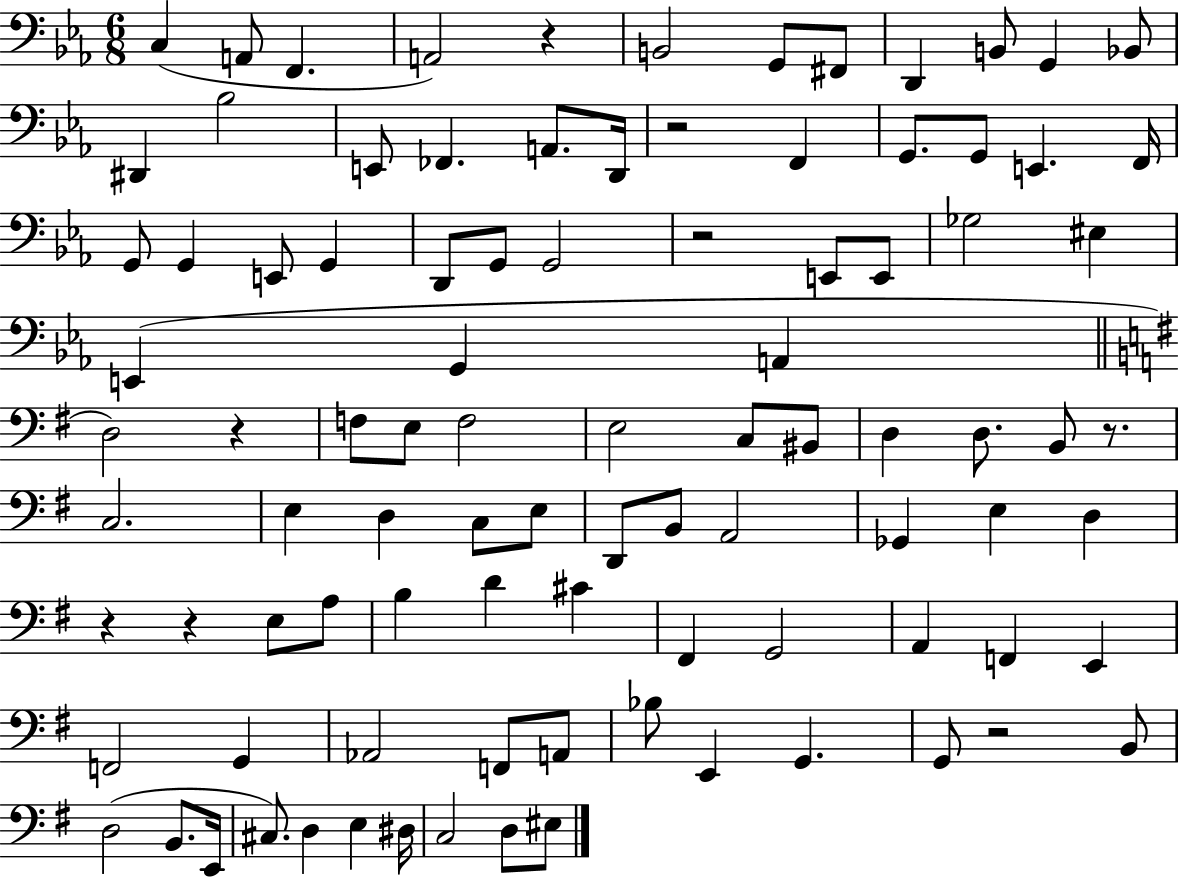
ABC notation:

X:1
T:
M:6/8
L:1/8
K:Eb clef=bass
(C,2 =A,, F,,3 | =A,,4) z2 | =B,,4 G,, ^F,, | D,,2 =B,, G,,2 _B,, |
^D,,2 B,4 | =E,, _F,,3 =A,,3/2 D,,/2 | z4 F,,2 | G,,3/2 G,, =E,,3 F,,/2 |
G,, G,,2 =E,, G,,2 | D,, G,, G,,4 | z4 =E,, =E,, | _G,4 ^E,2 |
(=E,,2 G,,2 =A,,2 ||
K:Em clef=bass
D,4) z2 | =F, E, =F,4 | E,4 C, ^B,, | D,2 D,3/2 B,, z3/2 |
C,6 | E,2 D,2 C, E, | D,, B,, A,,4 | _G,,2 E,2 D,2 |
z2 z2 E, A, | B,2 D2 ^C2 | F,,2 G,,4 | A,,2 =F,,2 E,,2 |
=F,,4 G,,2 | _A,,4 =F,, =A,, | _B, E,,2 G,,3 | G,, z4 B,, |
(D,4 B,,3/2 E,,/2 | ^C,3/2) D,2 E,2 ^D,/2 | C,4 D, ^E, |]